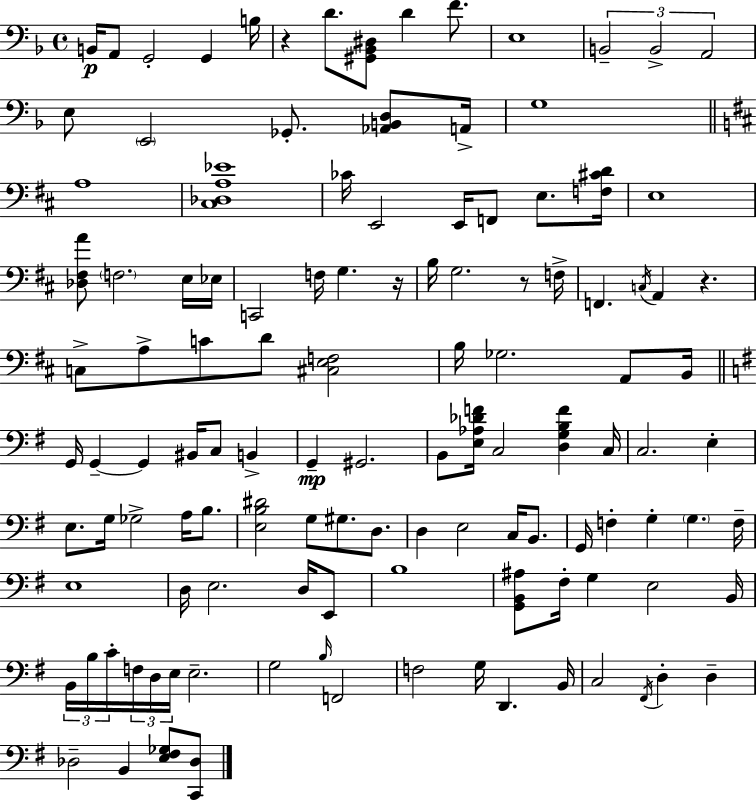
B2/s A2/e G2/h G2/q B3/s R/q D4/e. [G#2,Bb2,D#3]/e D4/q F4/e. E3/w 3(B2/h B2/h A2/h) E3/e E2/h Gb2/e. [Ab2,B2,D3]/e A2/s G3/w A3/w [C#3,Db3,A3,Eb4]/w Cb4/s E2/h E2/s F2/e E3/e. [F3,C#4,D4]/s E3/w [Db3,F#3,A4]/e F3/h. E3/s Eb3/s C2/h F3/s G3/q. R/s B3/s G3/h. R/e F3/s F2/q. {C3/s} A2/q R/q. C3/e A3/e C4/e D4/e [C#3,E3,F3]/h B3/s Gb3/h. A2/e B2/s G2/s G2/q G2/q B#2/s C3/e B2/q G2/q G#2/h. B2/e [E3,Ab3,Db4,F4]/s C3/h [D3,G3,B3,F4]/q C3/s C3/h. E3/q E3/e. G3/s Gb3/h A3/s B3/e. [E3,B3,D#4]/h G3/e G#3/e. D3/e. D3/q E3/h C3/s B2/e. G2/s F3/q G3/q G3/q. F3/s E3/w D3/s E3/h. D3/s E2/e B3/w [G2,B2,A#3]/e F#3/s G3/q E3/h B2/s 3(B2/s B3/s C4/s) 3(F3/s D3/s E3/s) E3/h. G3/h {B3/s} F2/h F3/h G3/s D2/q. B2/s C3/h {F#2/s} D3/q D3/q Db3/h B2/q [E3,F#3,Gb3]/e [C2,Db3]/e